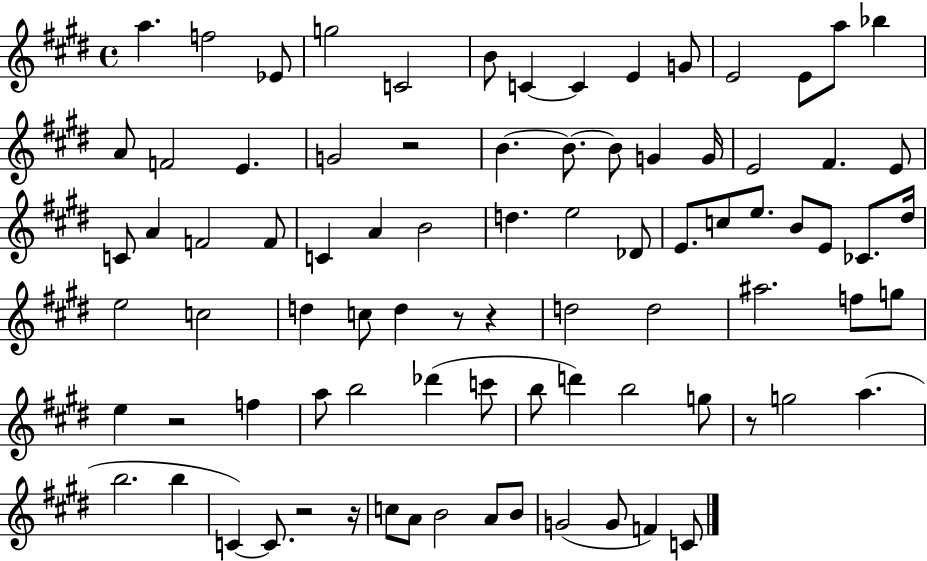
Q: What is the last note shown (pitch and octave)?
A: C4